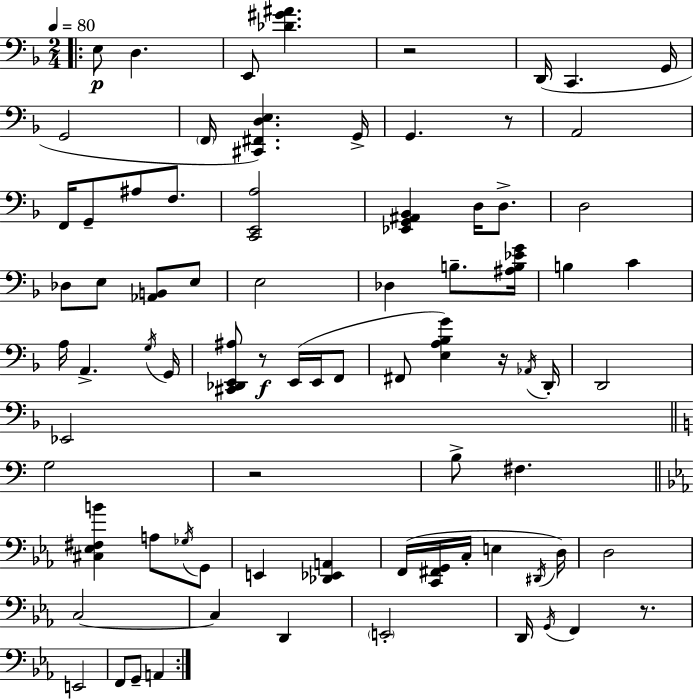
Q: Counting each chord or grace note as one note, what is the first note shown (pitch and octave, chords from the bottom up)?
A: E3